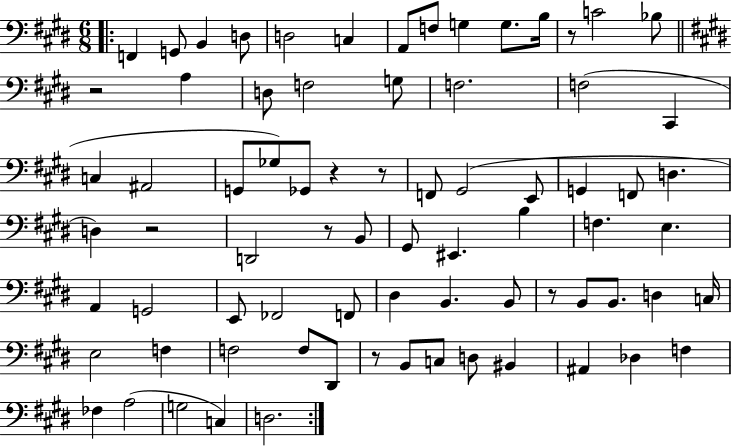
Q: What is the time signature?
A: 6/8